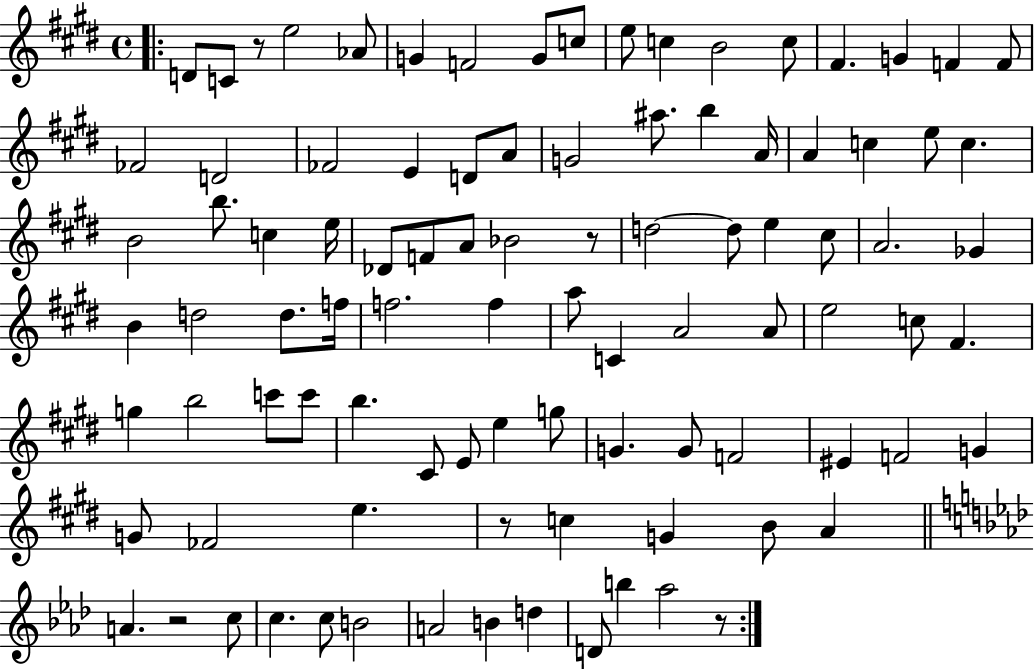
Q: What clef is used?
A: treble